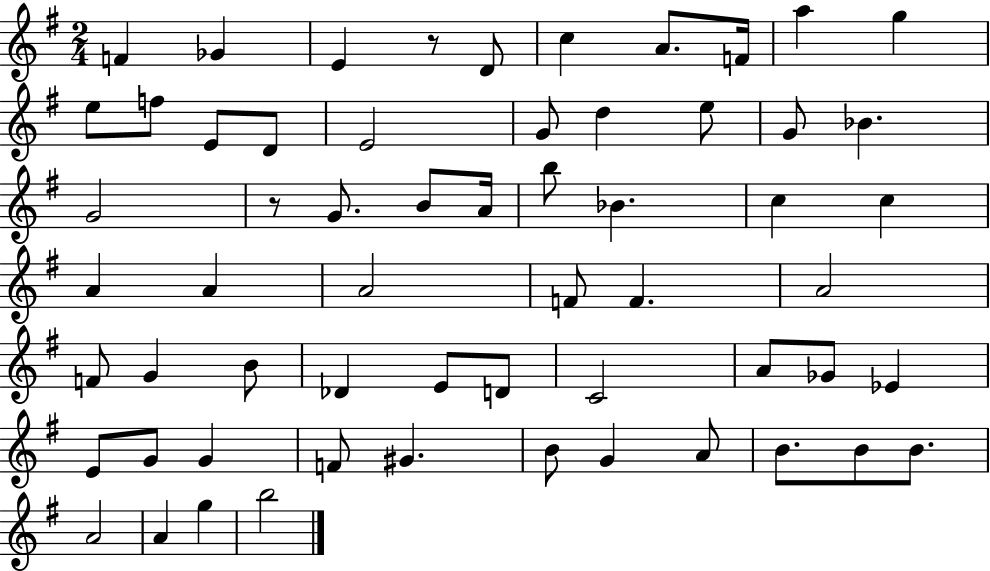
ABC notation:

X:1
T:
M:2/4
L:1/8
K:G
=F2 _G2 | E2 z D | c2 A3/2 =F/2 | a2 g2 |
e =f E D | E4 | G d2 e | G _B3 |
G4 | z G3/2 B A/2 | b _B3 | c2 c2 |
A2 A2 | A4 | =F =F3 | A4 |
=F G2 B | _D2 E =D | C4 | A _G _E2 |
E G G2 | =F ^G3 | B G2 A | B3/2 B B3/2 |
A4 | A2 g2 | b4 |]